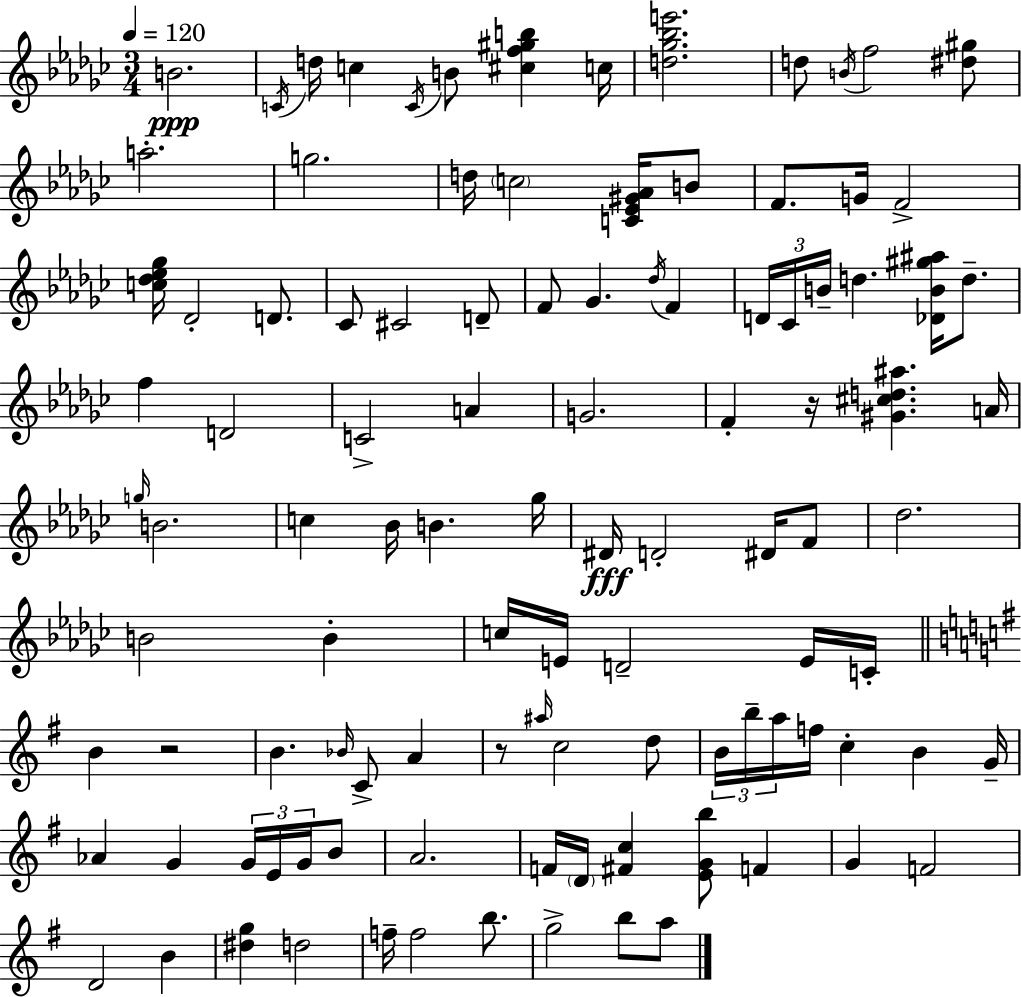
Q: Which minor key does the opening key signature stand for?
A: Eb minor